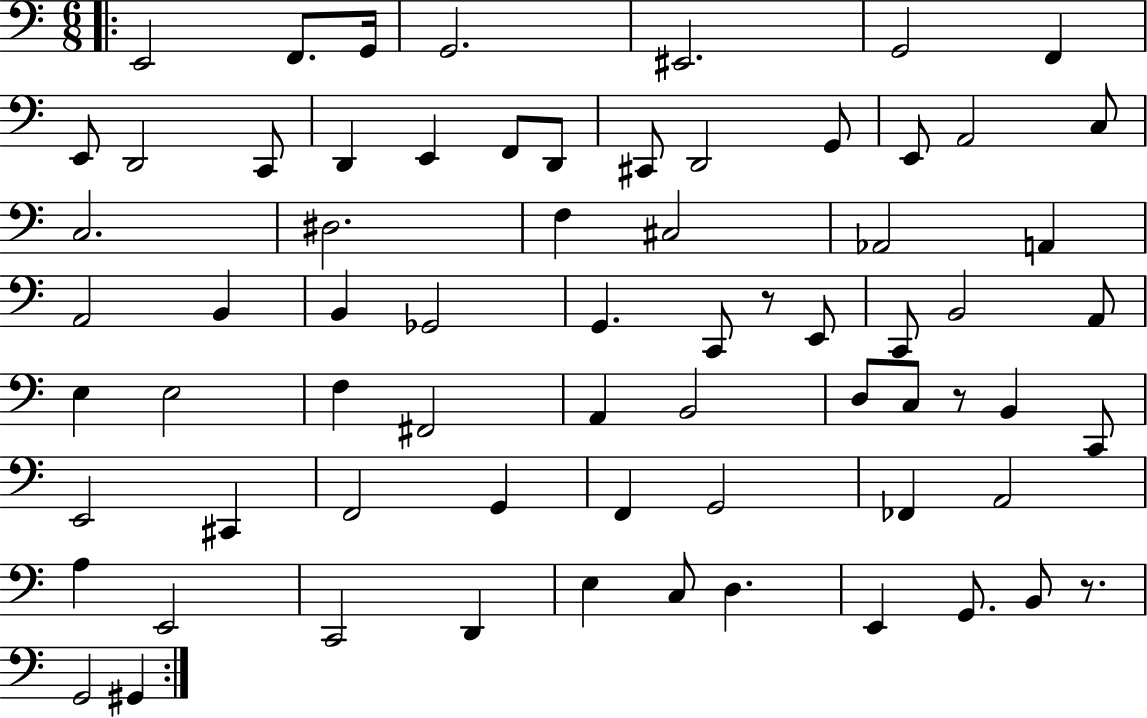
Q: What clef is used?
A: bass